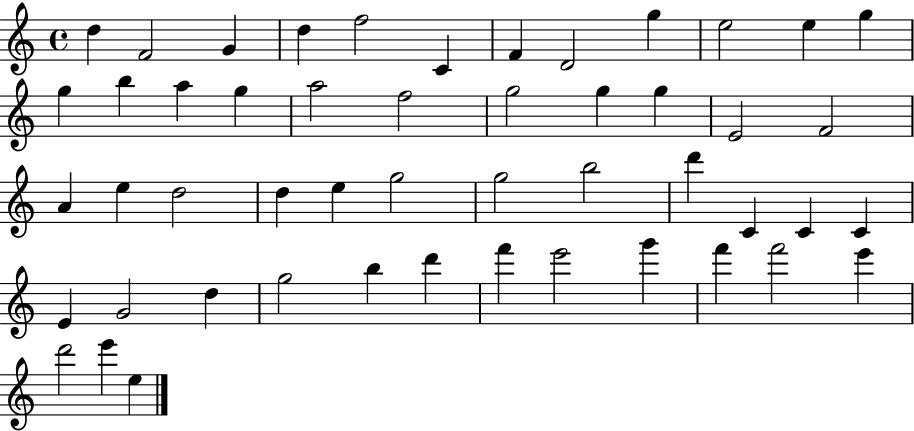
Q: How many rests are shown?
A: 0